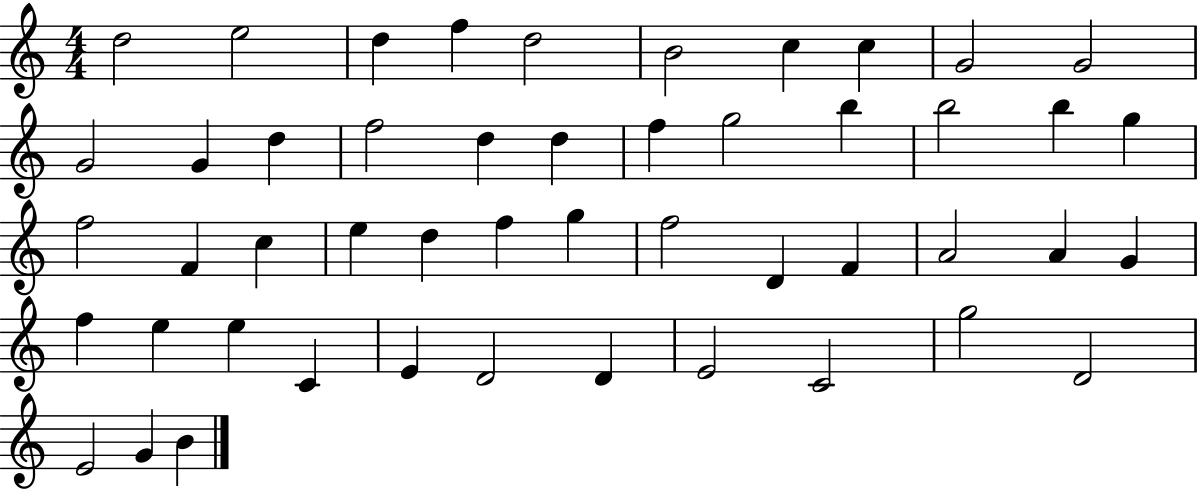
D5/h E5/h D5/q F5/q D5/h B4/h C5/q C5/q G4/h G4/h G4/h G4/q D5/q F5/h D5/q D5/q F5/q G5/h B5/q B5/h B5/q G5/q F5/h F4/q C5/q E5/q D5/q F5/q G5/q F5/h D4/q F4/q A4/h A4/q G4/q F5/q E5/q E5/q C4/q E4/q D4/h D4/q E4/h C4/h G5/h D4/h E4/h G4/q B4/q